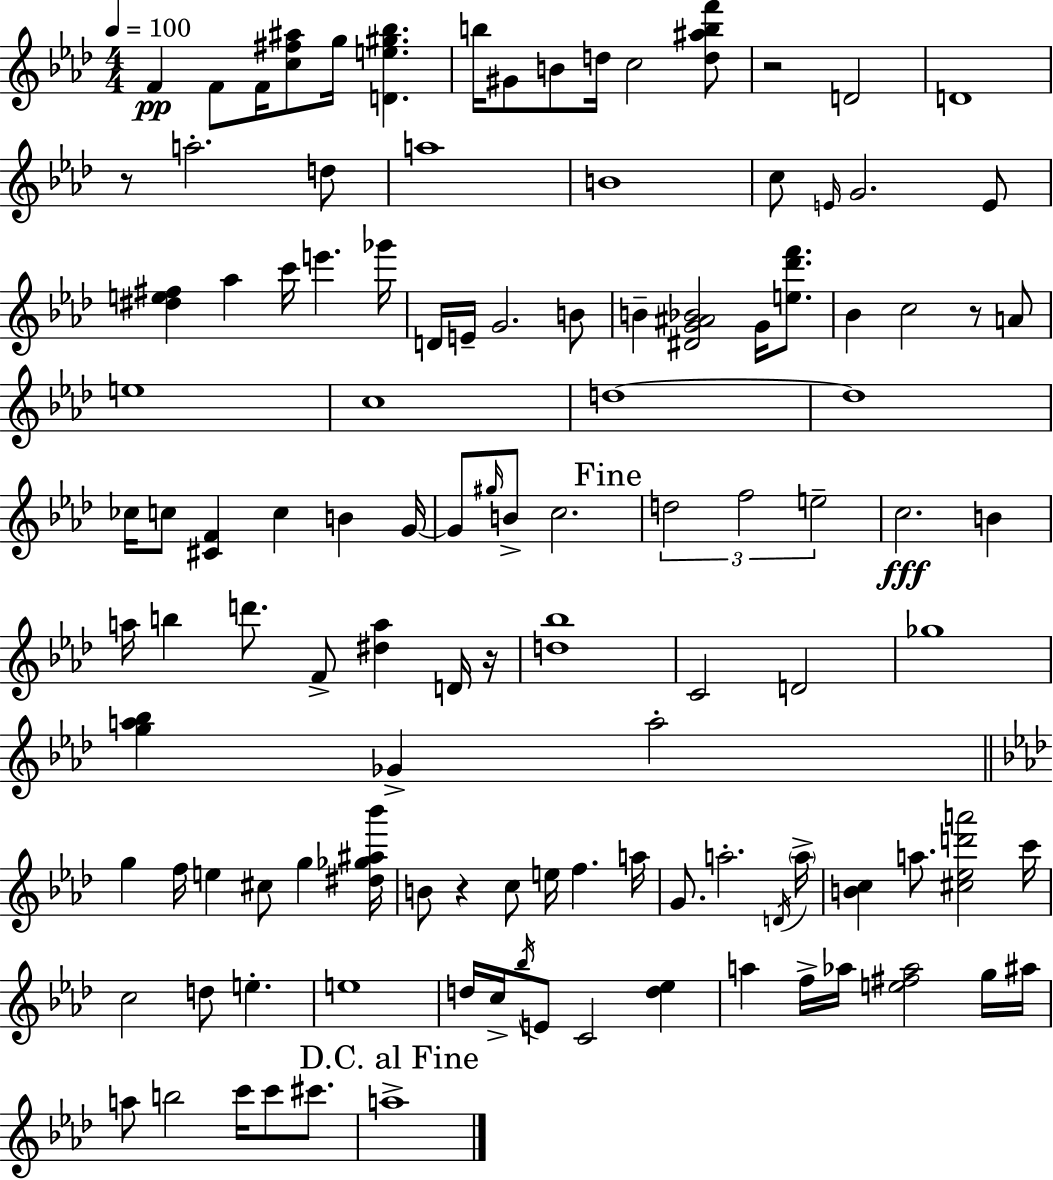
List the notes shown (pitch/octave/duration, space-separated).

F4/q F4/e F4/s [C5,F#5,A#5]/e G5/s [D4,E5,G#5,Bb5]/q. B5/s G#4/e B4/e D5/s C5/h [D5,A#5,B5,F6]/e R/h D4/h D4/w R/e A5/h. D5/e A5/w B4/w C5/e {E4/s} G4/h. E4/e [D#5,E5,F#5]/q Ab5/q C6/s E6/q. Gb6/s D4/s E4/s G4/h. B4/e B4/q [D#4,G4,A#4,Bb4]/h G4/s [E5,Db6,F6]/e. Bb4/q C5/h R/e A4/e E5/w C5/w D5/w D5/w Cb5/s C5/e [C#4,F4]/q C5/q B4/q G4/s G4/e {G#5/s} B4/e C5/h. 3(D5/h F5/h E5/h) C5/h. B4/q A5/s B5/q D6/e. F4/e [D#5,A5]/q D4/s R/s [D5,Bb5]/w C4/h D4/h Gb5/w [G5,A5,Bb5]/q Gb4/q A5/h G5/q F5/s E5/q C#5/e G5/q [D#5,Gb5,A#5,Bb6]/s B4/e R/q C5/e E5/s F5/q. A5/s G4/e. A5/h. {D4/s} A5/s [B4,C5]/q A5/e. [C#5,Eb5,D6,A6]/h C6/s C5/h D5/e E5/q. E5/w D5/s C5/s {Bb5/s} E4/e C4/h [D5,Eb5]/q A5/q F5/s Ab5/s [E5,F#5,Ab5]/h G5/s A#5/s A5/e B5/h C6/s C6/e C#6/e. A5/w